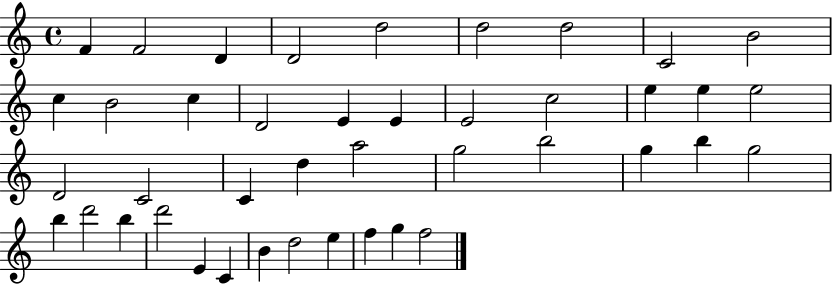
F4/q F4/h D4/q D4/h D5/h D5/h D5/h C4/h B4/h C5/q B4/h C5/q D4/h E4/q E4/q E4/h C5/h E5/q E5/q E5/h D4/h C4/h C4/q D5/q A5/h G5/h B5/h G5/q B5/q G5/h B5/q D6/h B5/q D6/h E4/q C4/q B4/q D5/h E5/q F5/q G5/q F5/h